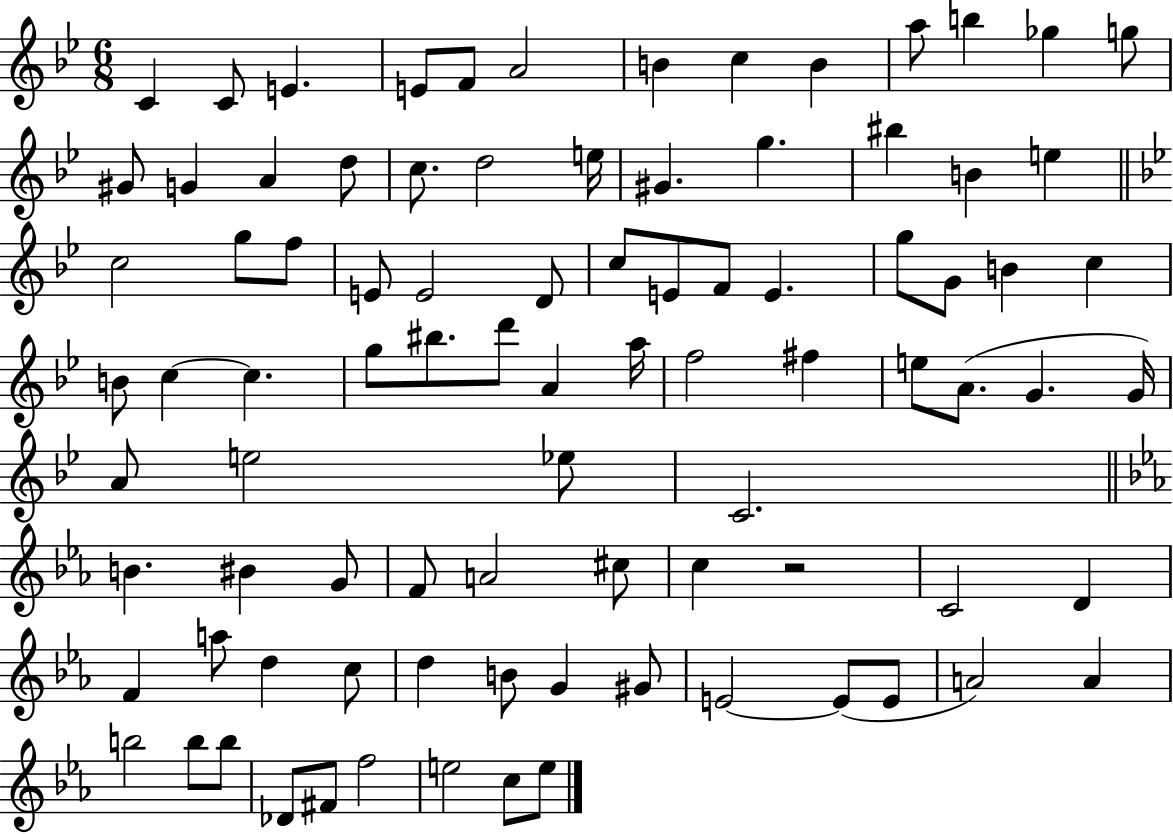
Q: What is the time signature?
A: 6/8